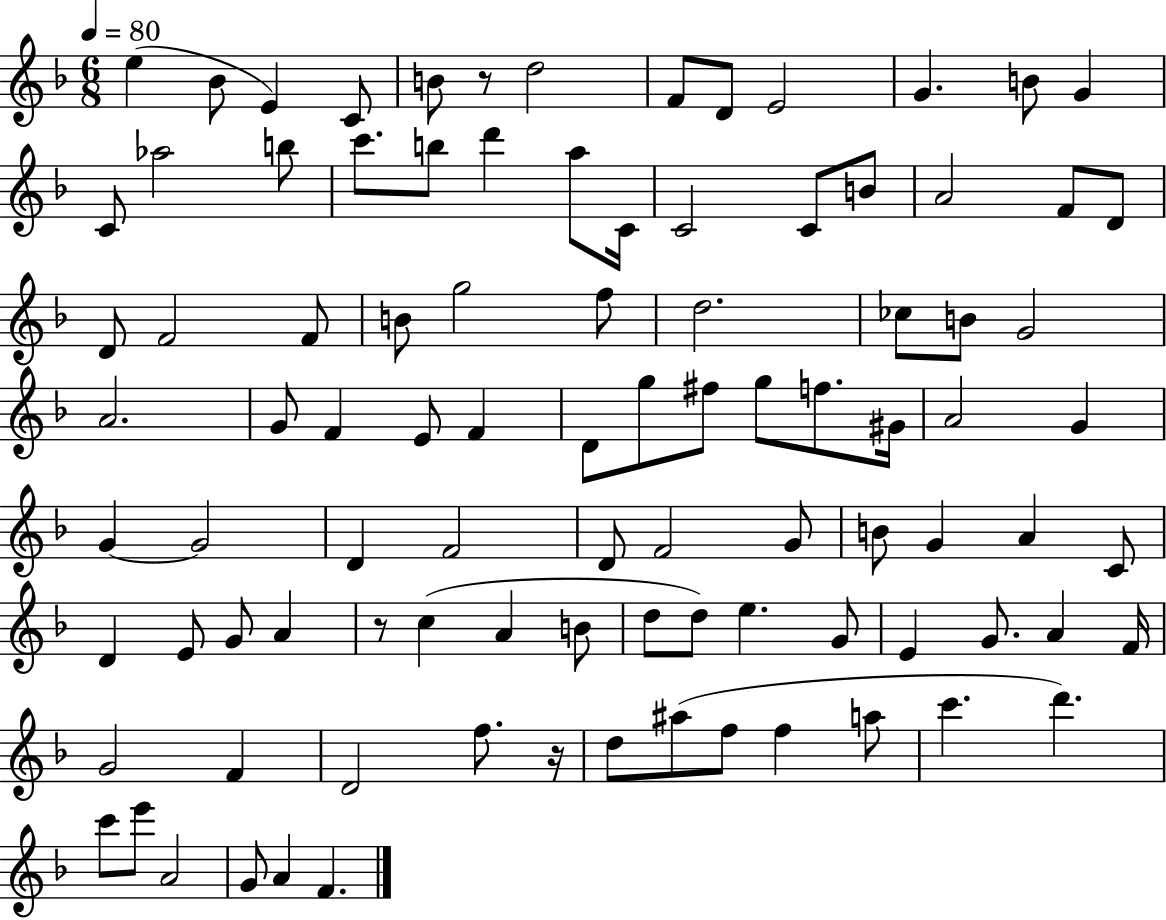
E5/q Bb4/e E4/q C4/e B4/e R/e D5/h F4/e D4/e E4/h G4/q. B4/e G4/q C4/e Ab5/h B5/e C6/e. B5/e D6/q A5/e C4/s C4/h C4/e B4/e A4/h F4/e D4/e D4/e F4/h F4/e B4/e G5/h F5/e D5/h. Cb5/e B4/e G4/h A4/h. G4/e F4/q E4/e F4/q D4/e G5/e F#5/e G5/e F5/e. G#4/s A4/h G4/q G4/q G4/h D4/q F4/h D4/e F4/h G4/e B4/e G4/q A4/q C4/e D4/q E4/e G4/e A4/q R/e C5/q A4/q B4/e D5/e D5/e E5/q. G4/e E4/q G4/e. A4/q F4/s G4/h F4/q D4/h F5/e. R/s D5/e A#5/e F5/e F5/q A5/e C6/q. D6/q. C6/e E6/e A4/h G4/e A4/q F4/q.